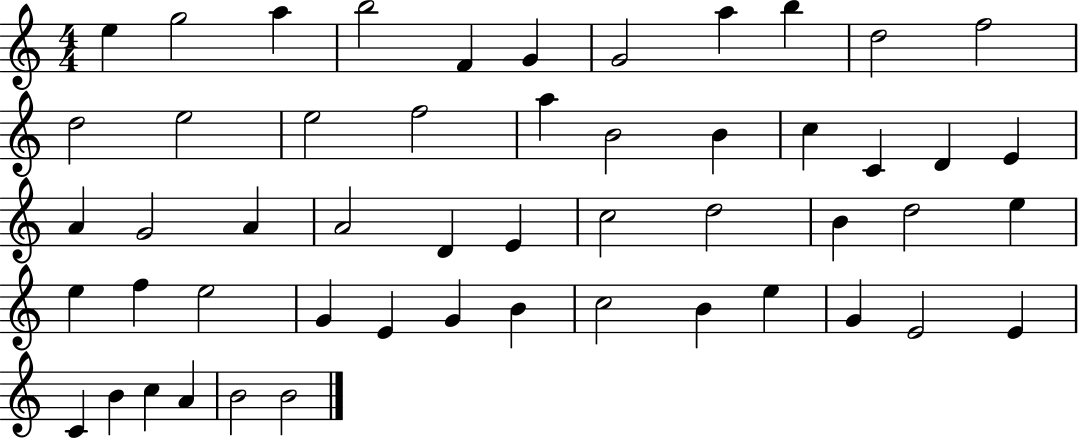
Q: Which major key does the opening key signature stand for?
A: C major